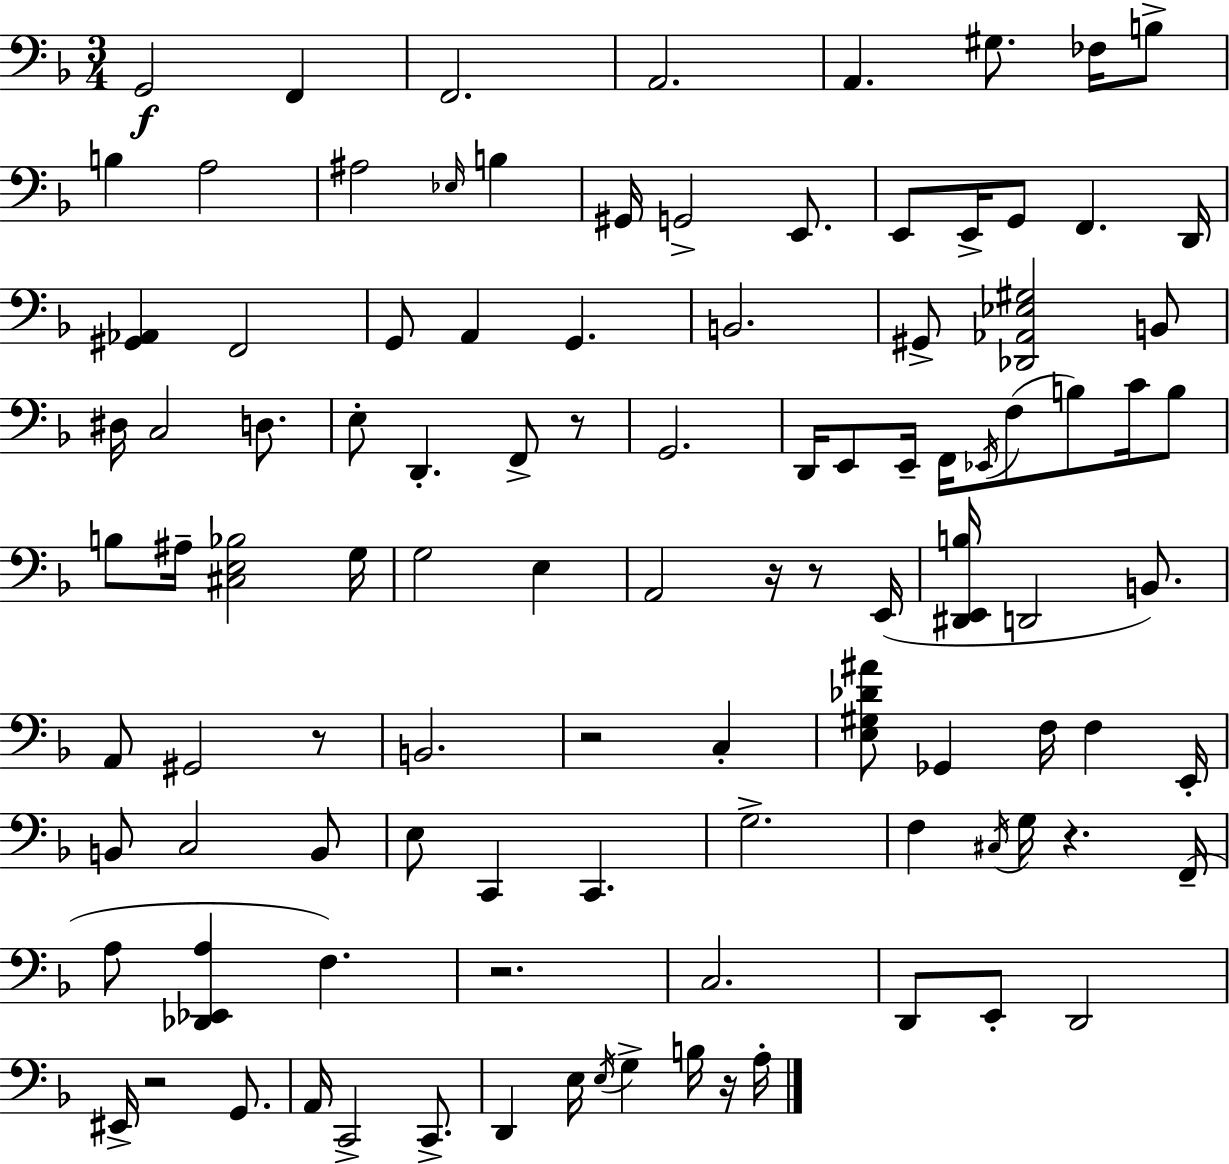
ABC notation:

X:1
T:
M:3/4
L:1/8
K:Dm clef=bass
!f!G,,4 F,,2 | F,,6 | A,,6 | A,,3 ^G,3/2 _F,/2 !accent!=B, |
=B,2 A,4 | ^A,4 {_E,/2} =B,2 | ^G,,/2 !accent!=G,,4 E,,3/2 | E,, !accent!E,,/2 G,, F,,3 D,,/2 |
[^G,,_A,,]2 F,,4 | G,, A,,2 G,,3 | =B,,6 | !accent!^G,, [_D,,_A,,_E,^G,]4 =B,, |
^D,/2 C,4 =D,3/2 | .E, .D,,3 !accent!F,, z | G,,6 | D,,/2 E,, !tenuto!E,,/2 F,,/2 {/_E,,/2} (F, =B,) C/2 =B, |
=B, !tenuto!^A,/2 [^C,E,_B,]4 G,/2 | G,4 E,2 | A,,4 z/2 z (E,,/2 | [^D,,E,,=B,]/2 =D,,4 =B,,3/2) |
A,, ^G,,4 z | =B,,6 | z4 .C,2 | [E,^G,_D^A] _G,,2 F,/2 F,2 .E,,/2 |
=B,, C,4 =B,, | E, C,,2 C,,3 | !accent!G,6 | F,2 {/^C,/2} G,/2 z3 (!tenuto!F,,/2 |
A, [_D,,_E,,A,]2 F,3) | z6 | C,6 | D,, .E,, D,,4 |
!accent!^E,,/2 z4 G,,3/2 | A,,/2 !accent!C,,4 !accent!C,,3/2 | D,,2 E,/2 {/E,/2} !accent!G,2 =B,/2 z/2 .A,/2 |]